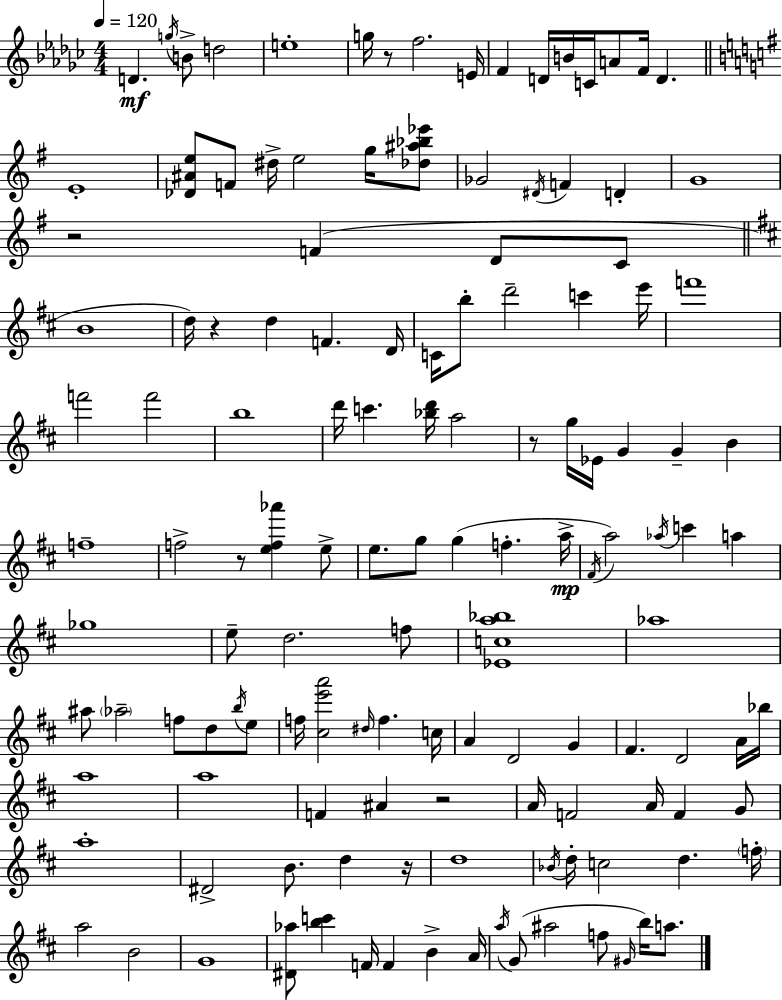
{
  \clef treble
  \numericTimeSignature
  \time 4/4
  \key ees \minor
  \tempo 4 = 120
  d'4.\mf \acciaccatura { g''16 } b'8-> d''2 | e''1-. | g''16 r8 f''2. e'16 | f'4 d'16 b'16 c'16 a'8 f'16 d'4. | \break \bar "||" \break \key e \minor e'1-. | <des' ais' e''>8 f'8 dis''16-> e''2 g''16 <des'' ais'' bes'' ees'''>8 | ges'2 \acciaccatura { dis'16 } f'4 d'4-. | g'1 | \break r2 f'4( d'8 c'8 | \bar "||" \break \key d \major b'1 | d''16) r4 d''4 f'4. d'16 | c'16 b''8-. d'''2-- c'''4 e'''16 | f'''1 | \break f'''2 f'''2 | b''1 | d'''16 c'''4. <bes'' d'''>16 a''2 | r8 g''16 ees'16 g'4 g'4-- b'4 | \break f''1-- | f''2-> r8 <e'' f'' aes'''>4 e''8-> | e''8. g''8 g''4( f''4.-. a''16->\mp | \acciaccatura { fis'16 }) a''2 \acciaccatura { aes''16 } c'''4 a''4 | \break ges''1 | e''8-- d''2. f''8 | <ees' c'' a'' bes''>1 | aes''1 | \break ais''8 \parenthesize aes''2-- f''8 d''8 \acciaccatura { b''16 } e''8 | f''16 <cis'' e''' a'''>2 \grace { dis''16 } f''4. c''16 | a'4 d'2 g'4 | fis'4. d'2 a'16 bes''16 | \break a''1 | a''1 | f'4 ais'4 r2 | a'16 f'2 a'16 f'4 g'8 | \break a''1-. | dis'2-> b'8. d''4 r16 | d''1 | \acciaccatura { bes'16 } d''16-. c''2 d''4. \parenthesize f''16-. | \break a''2 b'2 | g'1 | <dis' aes''>8 <b'' c'''>4 f'16 f'4 b'4-> a'16 | \acciaccatura { a''16 } g'8( ais''2 f''8 \grace { gis'16 }) b''16 a''8. | \break \bar "|."
}